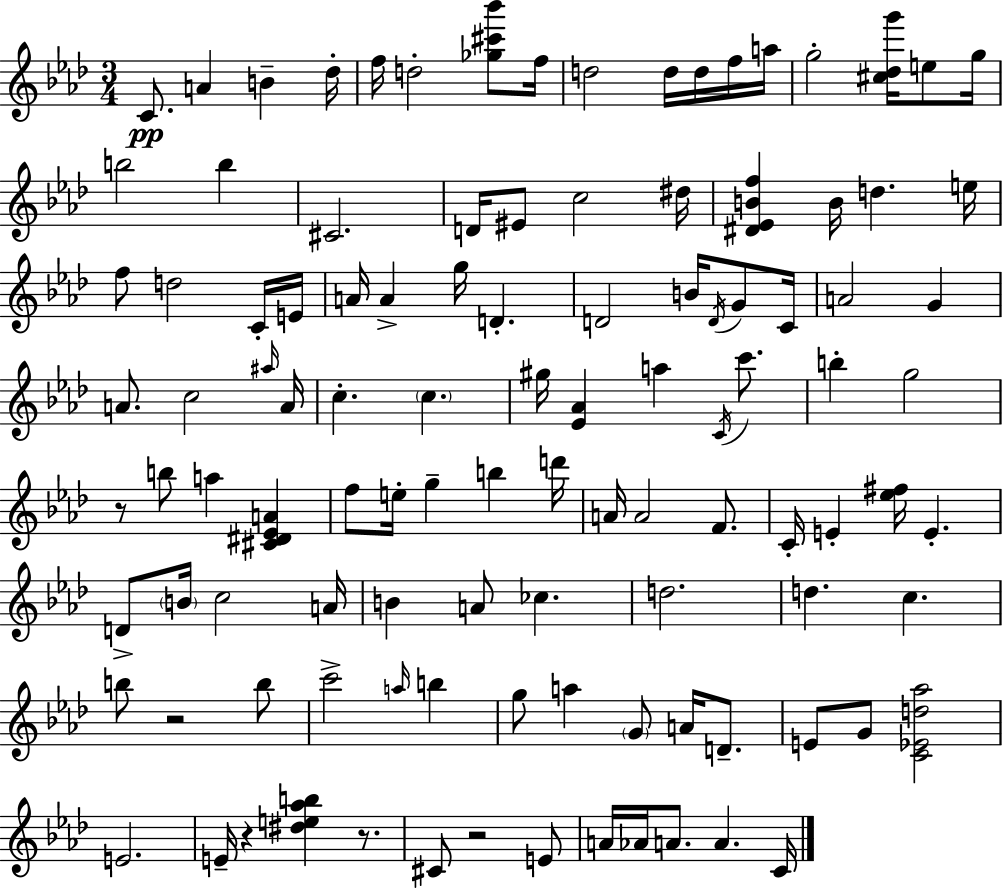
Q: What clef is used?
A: treble